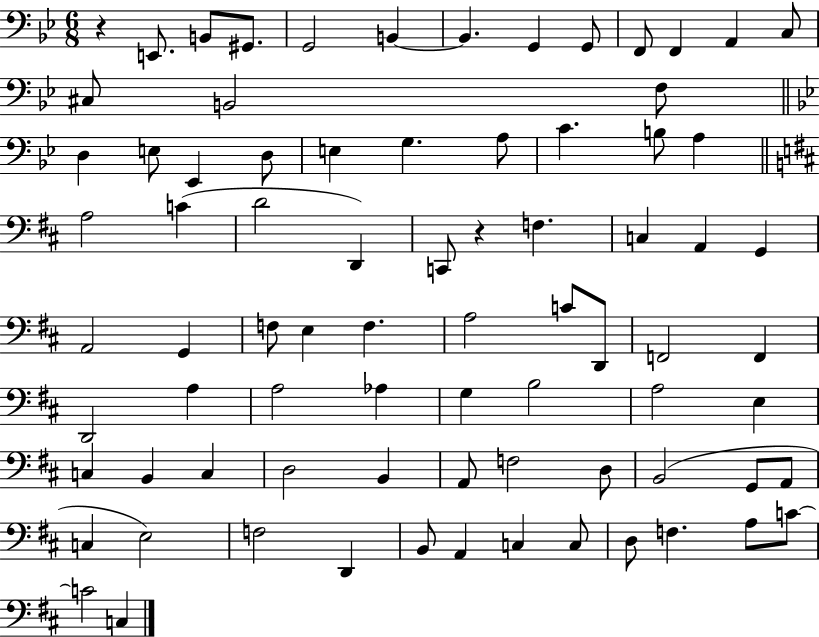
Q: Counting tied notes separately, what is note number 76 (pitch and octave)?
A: C4